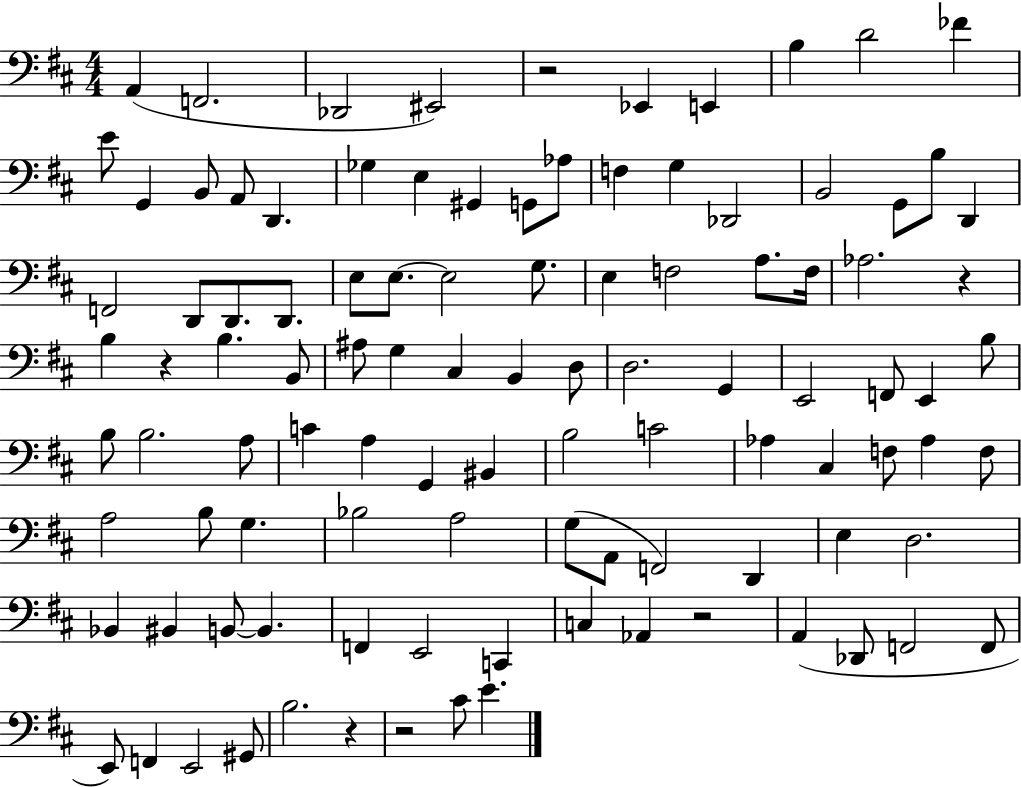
X:1
T:
M:4/4
L:1/8
K:D clef=bass
(A,,2 =F,,6 | _D,,4 ^E,,4) | z4 _E,,2 =E,,2 | B,2 D4 _F2 |
E G,,2 B,, A,, D,,3 | _G,2 E,2 ^G,,2 =G,, _A, | =F,2 G,2 _D,,4 | B,,4 G,, B, D,,2 |
=F,,4 D,, D,,3/2 D,,3/2 | E, E,3/2- E,4 G,3/2 | E,2 =F,4 A,3/2 =F,/2 | _A,6 z2 |
B,2 z2 B,3 B,, | ^A, G,2 C,2 B,,2 D, | D,6 G,,2 | E,,4 =F,, E,,2 B, |
B, B,6 A, | =C2 A,2 G,,2 ^B,,2 | B,4 =C4 | _A,2 C,2 =F, _A,2 =F, |
A,4 B, G,3 | _B,4 A,4 | (G, A,, =F,,4) D,,2 | E,2 D,6 |
_B,,2 ^B,,2 =B,,- =B,,3 | =F,,2 E,,4 =C,,2 | =C,2 _A,,2 z4 | (A,,2 _D,, =F,,4 =F,, |
E,,) =F,,2 E,,4 ^G,, | B,6 z2 | z4 C E3 |]